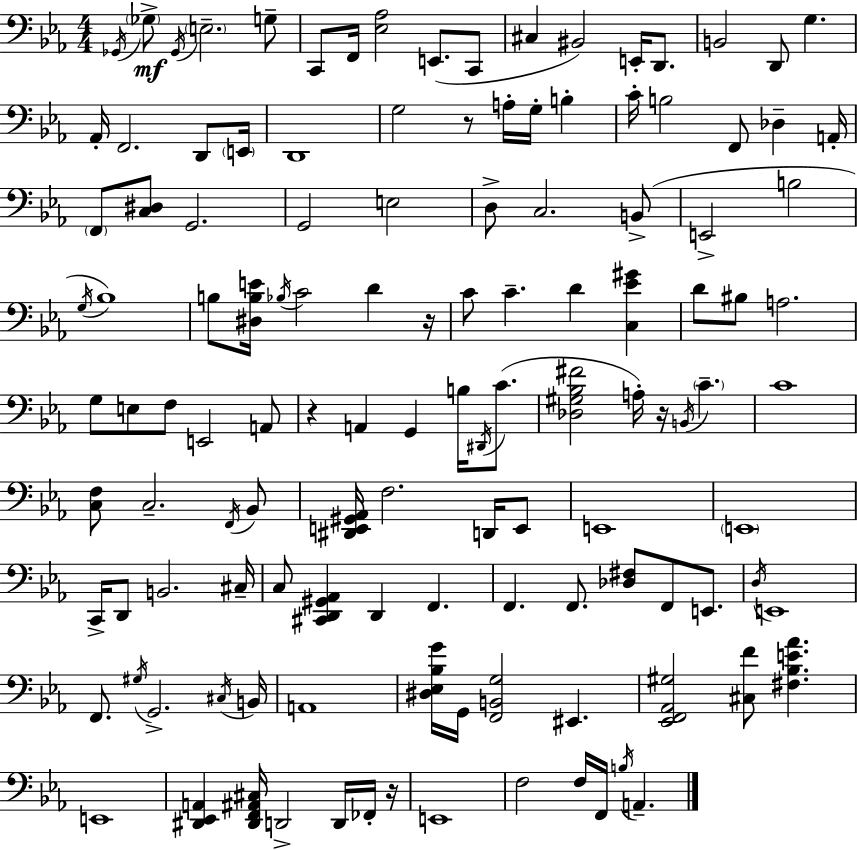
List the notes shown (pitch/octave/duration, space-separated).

{Gb2/s} Gb3/e {Gb2/s} E3/h. G3/e C2/e F2/s [Eb3,Ab3]/h E2/e. C2/e C#3/q B#2/h E2/s D2/e. B2/h D2/e G3/q. Ab2/s F2/h. D2/e E2/s D2/w G3/h R/e A3/s G3/s B3/q C4/s B3/h F2/e Db3/q A2/s F2/e [C3,D#3]/e G2/h. G2/h E3/h D3/e C3/h. B2/e E2/h B3/h {G3/s} Bb3/w B3/e [D#3,B3,E4]/s {Bb3/s} C4/h D4/q R/s C4/e C4/q. D4/q [C3,Eb4,G#4]/q D4/e B#3/e A3/h. G3/e E3/e F3/e E2/h A2/e R/q A2/q G2/q B3/s {D#2/s} C4/e. [Db3,G#3,Bb3,F#4]/h A3/s R/s {B2/s} C4/q. C4/w [C3,F3]/e C3/h. {F2/s} Bb2/e [D#2,E2,G#2,Ab2]/s F3/h. D2/s E2/e E2/w E2/w C2/s D2/e B2/h. C#3/s C3/e [C#2,D2,G#2,Ab2]/q D2/q F2/q. F2/q. F2/e. [Db3,F#3]/e F2/e E2/e. {D3/s} E2/w F2/e. {G#3/s} G2/h. {C#3/s} B2/s A2/w [D#3,Eb3,Bb3,G4]/s G2/s [F2,B2,G3]/h E#2/q. [Eb2,F2,Ab2,G#3]/h [C#3,F4]/e [F#3,Bb3,E4,Ab4]/q. E2/w [D#2,Eb2,A2]/q [D#2,F2,A#2,C#3]/s D2/h D2/s Fb2/s R/s E2/w F3/h F3/s F2/s {B3/s} A2/q.